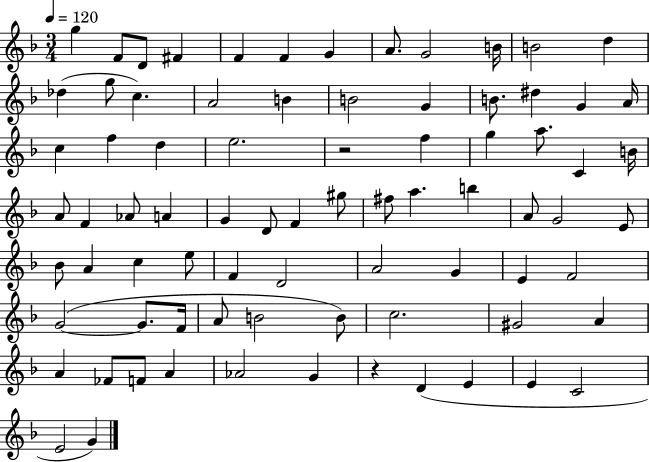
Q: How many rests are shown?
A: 2